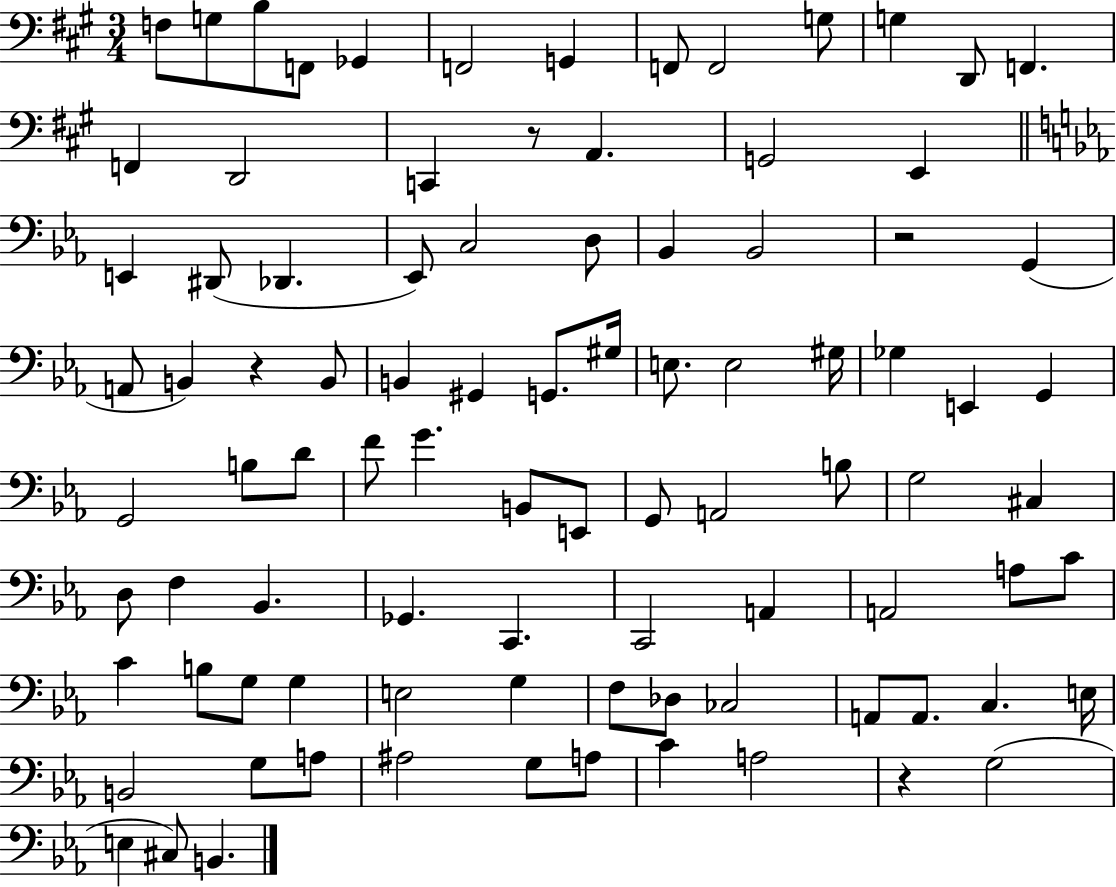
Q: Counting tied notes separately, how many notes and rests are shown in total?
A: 92